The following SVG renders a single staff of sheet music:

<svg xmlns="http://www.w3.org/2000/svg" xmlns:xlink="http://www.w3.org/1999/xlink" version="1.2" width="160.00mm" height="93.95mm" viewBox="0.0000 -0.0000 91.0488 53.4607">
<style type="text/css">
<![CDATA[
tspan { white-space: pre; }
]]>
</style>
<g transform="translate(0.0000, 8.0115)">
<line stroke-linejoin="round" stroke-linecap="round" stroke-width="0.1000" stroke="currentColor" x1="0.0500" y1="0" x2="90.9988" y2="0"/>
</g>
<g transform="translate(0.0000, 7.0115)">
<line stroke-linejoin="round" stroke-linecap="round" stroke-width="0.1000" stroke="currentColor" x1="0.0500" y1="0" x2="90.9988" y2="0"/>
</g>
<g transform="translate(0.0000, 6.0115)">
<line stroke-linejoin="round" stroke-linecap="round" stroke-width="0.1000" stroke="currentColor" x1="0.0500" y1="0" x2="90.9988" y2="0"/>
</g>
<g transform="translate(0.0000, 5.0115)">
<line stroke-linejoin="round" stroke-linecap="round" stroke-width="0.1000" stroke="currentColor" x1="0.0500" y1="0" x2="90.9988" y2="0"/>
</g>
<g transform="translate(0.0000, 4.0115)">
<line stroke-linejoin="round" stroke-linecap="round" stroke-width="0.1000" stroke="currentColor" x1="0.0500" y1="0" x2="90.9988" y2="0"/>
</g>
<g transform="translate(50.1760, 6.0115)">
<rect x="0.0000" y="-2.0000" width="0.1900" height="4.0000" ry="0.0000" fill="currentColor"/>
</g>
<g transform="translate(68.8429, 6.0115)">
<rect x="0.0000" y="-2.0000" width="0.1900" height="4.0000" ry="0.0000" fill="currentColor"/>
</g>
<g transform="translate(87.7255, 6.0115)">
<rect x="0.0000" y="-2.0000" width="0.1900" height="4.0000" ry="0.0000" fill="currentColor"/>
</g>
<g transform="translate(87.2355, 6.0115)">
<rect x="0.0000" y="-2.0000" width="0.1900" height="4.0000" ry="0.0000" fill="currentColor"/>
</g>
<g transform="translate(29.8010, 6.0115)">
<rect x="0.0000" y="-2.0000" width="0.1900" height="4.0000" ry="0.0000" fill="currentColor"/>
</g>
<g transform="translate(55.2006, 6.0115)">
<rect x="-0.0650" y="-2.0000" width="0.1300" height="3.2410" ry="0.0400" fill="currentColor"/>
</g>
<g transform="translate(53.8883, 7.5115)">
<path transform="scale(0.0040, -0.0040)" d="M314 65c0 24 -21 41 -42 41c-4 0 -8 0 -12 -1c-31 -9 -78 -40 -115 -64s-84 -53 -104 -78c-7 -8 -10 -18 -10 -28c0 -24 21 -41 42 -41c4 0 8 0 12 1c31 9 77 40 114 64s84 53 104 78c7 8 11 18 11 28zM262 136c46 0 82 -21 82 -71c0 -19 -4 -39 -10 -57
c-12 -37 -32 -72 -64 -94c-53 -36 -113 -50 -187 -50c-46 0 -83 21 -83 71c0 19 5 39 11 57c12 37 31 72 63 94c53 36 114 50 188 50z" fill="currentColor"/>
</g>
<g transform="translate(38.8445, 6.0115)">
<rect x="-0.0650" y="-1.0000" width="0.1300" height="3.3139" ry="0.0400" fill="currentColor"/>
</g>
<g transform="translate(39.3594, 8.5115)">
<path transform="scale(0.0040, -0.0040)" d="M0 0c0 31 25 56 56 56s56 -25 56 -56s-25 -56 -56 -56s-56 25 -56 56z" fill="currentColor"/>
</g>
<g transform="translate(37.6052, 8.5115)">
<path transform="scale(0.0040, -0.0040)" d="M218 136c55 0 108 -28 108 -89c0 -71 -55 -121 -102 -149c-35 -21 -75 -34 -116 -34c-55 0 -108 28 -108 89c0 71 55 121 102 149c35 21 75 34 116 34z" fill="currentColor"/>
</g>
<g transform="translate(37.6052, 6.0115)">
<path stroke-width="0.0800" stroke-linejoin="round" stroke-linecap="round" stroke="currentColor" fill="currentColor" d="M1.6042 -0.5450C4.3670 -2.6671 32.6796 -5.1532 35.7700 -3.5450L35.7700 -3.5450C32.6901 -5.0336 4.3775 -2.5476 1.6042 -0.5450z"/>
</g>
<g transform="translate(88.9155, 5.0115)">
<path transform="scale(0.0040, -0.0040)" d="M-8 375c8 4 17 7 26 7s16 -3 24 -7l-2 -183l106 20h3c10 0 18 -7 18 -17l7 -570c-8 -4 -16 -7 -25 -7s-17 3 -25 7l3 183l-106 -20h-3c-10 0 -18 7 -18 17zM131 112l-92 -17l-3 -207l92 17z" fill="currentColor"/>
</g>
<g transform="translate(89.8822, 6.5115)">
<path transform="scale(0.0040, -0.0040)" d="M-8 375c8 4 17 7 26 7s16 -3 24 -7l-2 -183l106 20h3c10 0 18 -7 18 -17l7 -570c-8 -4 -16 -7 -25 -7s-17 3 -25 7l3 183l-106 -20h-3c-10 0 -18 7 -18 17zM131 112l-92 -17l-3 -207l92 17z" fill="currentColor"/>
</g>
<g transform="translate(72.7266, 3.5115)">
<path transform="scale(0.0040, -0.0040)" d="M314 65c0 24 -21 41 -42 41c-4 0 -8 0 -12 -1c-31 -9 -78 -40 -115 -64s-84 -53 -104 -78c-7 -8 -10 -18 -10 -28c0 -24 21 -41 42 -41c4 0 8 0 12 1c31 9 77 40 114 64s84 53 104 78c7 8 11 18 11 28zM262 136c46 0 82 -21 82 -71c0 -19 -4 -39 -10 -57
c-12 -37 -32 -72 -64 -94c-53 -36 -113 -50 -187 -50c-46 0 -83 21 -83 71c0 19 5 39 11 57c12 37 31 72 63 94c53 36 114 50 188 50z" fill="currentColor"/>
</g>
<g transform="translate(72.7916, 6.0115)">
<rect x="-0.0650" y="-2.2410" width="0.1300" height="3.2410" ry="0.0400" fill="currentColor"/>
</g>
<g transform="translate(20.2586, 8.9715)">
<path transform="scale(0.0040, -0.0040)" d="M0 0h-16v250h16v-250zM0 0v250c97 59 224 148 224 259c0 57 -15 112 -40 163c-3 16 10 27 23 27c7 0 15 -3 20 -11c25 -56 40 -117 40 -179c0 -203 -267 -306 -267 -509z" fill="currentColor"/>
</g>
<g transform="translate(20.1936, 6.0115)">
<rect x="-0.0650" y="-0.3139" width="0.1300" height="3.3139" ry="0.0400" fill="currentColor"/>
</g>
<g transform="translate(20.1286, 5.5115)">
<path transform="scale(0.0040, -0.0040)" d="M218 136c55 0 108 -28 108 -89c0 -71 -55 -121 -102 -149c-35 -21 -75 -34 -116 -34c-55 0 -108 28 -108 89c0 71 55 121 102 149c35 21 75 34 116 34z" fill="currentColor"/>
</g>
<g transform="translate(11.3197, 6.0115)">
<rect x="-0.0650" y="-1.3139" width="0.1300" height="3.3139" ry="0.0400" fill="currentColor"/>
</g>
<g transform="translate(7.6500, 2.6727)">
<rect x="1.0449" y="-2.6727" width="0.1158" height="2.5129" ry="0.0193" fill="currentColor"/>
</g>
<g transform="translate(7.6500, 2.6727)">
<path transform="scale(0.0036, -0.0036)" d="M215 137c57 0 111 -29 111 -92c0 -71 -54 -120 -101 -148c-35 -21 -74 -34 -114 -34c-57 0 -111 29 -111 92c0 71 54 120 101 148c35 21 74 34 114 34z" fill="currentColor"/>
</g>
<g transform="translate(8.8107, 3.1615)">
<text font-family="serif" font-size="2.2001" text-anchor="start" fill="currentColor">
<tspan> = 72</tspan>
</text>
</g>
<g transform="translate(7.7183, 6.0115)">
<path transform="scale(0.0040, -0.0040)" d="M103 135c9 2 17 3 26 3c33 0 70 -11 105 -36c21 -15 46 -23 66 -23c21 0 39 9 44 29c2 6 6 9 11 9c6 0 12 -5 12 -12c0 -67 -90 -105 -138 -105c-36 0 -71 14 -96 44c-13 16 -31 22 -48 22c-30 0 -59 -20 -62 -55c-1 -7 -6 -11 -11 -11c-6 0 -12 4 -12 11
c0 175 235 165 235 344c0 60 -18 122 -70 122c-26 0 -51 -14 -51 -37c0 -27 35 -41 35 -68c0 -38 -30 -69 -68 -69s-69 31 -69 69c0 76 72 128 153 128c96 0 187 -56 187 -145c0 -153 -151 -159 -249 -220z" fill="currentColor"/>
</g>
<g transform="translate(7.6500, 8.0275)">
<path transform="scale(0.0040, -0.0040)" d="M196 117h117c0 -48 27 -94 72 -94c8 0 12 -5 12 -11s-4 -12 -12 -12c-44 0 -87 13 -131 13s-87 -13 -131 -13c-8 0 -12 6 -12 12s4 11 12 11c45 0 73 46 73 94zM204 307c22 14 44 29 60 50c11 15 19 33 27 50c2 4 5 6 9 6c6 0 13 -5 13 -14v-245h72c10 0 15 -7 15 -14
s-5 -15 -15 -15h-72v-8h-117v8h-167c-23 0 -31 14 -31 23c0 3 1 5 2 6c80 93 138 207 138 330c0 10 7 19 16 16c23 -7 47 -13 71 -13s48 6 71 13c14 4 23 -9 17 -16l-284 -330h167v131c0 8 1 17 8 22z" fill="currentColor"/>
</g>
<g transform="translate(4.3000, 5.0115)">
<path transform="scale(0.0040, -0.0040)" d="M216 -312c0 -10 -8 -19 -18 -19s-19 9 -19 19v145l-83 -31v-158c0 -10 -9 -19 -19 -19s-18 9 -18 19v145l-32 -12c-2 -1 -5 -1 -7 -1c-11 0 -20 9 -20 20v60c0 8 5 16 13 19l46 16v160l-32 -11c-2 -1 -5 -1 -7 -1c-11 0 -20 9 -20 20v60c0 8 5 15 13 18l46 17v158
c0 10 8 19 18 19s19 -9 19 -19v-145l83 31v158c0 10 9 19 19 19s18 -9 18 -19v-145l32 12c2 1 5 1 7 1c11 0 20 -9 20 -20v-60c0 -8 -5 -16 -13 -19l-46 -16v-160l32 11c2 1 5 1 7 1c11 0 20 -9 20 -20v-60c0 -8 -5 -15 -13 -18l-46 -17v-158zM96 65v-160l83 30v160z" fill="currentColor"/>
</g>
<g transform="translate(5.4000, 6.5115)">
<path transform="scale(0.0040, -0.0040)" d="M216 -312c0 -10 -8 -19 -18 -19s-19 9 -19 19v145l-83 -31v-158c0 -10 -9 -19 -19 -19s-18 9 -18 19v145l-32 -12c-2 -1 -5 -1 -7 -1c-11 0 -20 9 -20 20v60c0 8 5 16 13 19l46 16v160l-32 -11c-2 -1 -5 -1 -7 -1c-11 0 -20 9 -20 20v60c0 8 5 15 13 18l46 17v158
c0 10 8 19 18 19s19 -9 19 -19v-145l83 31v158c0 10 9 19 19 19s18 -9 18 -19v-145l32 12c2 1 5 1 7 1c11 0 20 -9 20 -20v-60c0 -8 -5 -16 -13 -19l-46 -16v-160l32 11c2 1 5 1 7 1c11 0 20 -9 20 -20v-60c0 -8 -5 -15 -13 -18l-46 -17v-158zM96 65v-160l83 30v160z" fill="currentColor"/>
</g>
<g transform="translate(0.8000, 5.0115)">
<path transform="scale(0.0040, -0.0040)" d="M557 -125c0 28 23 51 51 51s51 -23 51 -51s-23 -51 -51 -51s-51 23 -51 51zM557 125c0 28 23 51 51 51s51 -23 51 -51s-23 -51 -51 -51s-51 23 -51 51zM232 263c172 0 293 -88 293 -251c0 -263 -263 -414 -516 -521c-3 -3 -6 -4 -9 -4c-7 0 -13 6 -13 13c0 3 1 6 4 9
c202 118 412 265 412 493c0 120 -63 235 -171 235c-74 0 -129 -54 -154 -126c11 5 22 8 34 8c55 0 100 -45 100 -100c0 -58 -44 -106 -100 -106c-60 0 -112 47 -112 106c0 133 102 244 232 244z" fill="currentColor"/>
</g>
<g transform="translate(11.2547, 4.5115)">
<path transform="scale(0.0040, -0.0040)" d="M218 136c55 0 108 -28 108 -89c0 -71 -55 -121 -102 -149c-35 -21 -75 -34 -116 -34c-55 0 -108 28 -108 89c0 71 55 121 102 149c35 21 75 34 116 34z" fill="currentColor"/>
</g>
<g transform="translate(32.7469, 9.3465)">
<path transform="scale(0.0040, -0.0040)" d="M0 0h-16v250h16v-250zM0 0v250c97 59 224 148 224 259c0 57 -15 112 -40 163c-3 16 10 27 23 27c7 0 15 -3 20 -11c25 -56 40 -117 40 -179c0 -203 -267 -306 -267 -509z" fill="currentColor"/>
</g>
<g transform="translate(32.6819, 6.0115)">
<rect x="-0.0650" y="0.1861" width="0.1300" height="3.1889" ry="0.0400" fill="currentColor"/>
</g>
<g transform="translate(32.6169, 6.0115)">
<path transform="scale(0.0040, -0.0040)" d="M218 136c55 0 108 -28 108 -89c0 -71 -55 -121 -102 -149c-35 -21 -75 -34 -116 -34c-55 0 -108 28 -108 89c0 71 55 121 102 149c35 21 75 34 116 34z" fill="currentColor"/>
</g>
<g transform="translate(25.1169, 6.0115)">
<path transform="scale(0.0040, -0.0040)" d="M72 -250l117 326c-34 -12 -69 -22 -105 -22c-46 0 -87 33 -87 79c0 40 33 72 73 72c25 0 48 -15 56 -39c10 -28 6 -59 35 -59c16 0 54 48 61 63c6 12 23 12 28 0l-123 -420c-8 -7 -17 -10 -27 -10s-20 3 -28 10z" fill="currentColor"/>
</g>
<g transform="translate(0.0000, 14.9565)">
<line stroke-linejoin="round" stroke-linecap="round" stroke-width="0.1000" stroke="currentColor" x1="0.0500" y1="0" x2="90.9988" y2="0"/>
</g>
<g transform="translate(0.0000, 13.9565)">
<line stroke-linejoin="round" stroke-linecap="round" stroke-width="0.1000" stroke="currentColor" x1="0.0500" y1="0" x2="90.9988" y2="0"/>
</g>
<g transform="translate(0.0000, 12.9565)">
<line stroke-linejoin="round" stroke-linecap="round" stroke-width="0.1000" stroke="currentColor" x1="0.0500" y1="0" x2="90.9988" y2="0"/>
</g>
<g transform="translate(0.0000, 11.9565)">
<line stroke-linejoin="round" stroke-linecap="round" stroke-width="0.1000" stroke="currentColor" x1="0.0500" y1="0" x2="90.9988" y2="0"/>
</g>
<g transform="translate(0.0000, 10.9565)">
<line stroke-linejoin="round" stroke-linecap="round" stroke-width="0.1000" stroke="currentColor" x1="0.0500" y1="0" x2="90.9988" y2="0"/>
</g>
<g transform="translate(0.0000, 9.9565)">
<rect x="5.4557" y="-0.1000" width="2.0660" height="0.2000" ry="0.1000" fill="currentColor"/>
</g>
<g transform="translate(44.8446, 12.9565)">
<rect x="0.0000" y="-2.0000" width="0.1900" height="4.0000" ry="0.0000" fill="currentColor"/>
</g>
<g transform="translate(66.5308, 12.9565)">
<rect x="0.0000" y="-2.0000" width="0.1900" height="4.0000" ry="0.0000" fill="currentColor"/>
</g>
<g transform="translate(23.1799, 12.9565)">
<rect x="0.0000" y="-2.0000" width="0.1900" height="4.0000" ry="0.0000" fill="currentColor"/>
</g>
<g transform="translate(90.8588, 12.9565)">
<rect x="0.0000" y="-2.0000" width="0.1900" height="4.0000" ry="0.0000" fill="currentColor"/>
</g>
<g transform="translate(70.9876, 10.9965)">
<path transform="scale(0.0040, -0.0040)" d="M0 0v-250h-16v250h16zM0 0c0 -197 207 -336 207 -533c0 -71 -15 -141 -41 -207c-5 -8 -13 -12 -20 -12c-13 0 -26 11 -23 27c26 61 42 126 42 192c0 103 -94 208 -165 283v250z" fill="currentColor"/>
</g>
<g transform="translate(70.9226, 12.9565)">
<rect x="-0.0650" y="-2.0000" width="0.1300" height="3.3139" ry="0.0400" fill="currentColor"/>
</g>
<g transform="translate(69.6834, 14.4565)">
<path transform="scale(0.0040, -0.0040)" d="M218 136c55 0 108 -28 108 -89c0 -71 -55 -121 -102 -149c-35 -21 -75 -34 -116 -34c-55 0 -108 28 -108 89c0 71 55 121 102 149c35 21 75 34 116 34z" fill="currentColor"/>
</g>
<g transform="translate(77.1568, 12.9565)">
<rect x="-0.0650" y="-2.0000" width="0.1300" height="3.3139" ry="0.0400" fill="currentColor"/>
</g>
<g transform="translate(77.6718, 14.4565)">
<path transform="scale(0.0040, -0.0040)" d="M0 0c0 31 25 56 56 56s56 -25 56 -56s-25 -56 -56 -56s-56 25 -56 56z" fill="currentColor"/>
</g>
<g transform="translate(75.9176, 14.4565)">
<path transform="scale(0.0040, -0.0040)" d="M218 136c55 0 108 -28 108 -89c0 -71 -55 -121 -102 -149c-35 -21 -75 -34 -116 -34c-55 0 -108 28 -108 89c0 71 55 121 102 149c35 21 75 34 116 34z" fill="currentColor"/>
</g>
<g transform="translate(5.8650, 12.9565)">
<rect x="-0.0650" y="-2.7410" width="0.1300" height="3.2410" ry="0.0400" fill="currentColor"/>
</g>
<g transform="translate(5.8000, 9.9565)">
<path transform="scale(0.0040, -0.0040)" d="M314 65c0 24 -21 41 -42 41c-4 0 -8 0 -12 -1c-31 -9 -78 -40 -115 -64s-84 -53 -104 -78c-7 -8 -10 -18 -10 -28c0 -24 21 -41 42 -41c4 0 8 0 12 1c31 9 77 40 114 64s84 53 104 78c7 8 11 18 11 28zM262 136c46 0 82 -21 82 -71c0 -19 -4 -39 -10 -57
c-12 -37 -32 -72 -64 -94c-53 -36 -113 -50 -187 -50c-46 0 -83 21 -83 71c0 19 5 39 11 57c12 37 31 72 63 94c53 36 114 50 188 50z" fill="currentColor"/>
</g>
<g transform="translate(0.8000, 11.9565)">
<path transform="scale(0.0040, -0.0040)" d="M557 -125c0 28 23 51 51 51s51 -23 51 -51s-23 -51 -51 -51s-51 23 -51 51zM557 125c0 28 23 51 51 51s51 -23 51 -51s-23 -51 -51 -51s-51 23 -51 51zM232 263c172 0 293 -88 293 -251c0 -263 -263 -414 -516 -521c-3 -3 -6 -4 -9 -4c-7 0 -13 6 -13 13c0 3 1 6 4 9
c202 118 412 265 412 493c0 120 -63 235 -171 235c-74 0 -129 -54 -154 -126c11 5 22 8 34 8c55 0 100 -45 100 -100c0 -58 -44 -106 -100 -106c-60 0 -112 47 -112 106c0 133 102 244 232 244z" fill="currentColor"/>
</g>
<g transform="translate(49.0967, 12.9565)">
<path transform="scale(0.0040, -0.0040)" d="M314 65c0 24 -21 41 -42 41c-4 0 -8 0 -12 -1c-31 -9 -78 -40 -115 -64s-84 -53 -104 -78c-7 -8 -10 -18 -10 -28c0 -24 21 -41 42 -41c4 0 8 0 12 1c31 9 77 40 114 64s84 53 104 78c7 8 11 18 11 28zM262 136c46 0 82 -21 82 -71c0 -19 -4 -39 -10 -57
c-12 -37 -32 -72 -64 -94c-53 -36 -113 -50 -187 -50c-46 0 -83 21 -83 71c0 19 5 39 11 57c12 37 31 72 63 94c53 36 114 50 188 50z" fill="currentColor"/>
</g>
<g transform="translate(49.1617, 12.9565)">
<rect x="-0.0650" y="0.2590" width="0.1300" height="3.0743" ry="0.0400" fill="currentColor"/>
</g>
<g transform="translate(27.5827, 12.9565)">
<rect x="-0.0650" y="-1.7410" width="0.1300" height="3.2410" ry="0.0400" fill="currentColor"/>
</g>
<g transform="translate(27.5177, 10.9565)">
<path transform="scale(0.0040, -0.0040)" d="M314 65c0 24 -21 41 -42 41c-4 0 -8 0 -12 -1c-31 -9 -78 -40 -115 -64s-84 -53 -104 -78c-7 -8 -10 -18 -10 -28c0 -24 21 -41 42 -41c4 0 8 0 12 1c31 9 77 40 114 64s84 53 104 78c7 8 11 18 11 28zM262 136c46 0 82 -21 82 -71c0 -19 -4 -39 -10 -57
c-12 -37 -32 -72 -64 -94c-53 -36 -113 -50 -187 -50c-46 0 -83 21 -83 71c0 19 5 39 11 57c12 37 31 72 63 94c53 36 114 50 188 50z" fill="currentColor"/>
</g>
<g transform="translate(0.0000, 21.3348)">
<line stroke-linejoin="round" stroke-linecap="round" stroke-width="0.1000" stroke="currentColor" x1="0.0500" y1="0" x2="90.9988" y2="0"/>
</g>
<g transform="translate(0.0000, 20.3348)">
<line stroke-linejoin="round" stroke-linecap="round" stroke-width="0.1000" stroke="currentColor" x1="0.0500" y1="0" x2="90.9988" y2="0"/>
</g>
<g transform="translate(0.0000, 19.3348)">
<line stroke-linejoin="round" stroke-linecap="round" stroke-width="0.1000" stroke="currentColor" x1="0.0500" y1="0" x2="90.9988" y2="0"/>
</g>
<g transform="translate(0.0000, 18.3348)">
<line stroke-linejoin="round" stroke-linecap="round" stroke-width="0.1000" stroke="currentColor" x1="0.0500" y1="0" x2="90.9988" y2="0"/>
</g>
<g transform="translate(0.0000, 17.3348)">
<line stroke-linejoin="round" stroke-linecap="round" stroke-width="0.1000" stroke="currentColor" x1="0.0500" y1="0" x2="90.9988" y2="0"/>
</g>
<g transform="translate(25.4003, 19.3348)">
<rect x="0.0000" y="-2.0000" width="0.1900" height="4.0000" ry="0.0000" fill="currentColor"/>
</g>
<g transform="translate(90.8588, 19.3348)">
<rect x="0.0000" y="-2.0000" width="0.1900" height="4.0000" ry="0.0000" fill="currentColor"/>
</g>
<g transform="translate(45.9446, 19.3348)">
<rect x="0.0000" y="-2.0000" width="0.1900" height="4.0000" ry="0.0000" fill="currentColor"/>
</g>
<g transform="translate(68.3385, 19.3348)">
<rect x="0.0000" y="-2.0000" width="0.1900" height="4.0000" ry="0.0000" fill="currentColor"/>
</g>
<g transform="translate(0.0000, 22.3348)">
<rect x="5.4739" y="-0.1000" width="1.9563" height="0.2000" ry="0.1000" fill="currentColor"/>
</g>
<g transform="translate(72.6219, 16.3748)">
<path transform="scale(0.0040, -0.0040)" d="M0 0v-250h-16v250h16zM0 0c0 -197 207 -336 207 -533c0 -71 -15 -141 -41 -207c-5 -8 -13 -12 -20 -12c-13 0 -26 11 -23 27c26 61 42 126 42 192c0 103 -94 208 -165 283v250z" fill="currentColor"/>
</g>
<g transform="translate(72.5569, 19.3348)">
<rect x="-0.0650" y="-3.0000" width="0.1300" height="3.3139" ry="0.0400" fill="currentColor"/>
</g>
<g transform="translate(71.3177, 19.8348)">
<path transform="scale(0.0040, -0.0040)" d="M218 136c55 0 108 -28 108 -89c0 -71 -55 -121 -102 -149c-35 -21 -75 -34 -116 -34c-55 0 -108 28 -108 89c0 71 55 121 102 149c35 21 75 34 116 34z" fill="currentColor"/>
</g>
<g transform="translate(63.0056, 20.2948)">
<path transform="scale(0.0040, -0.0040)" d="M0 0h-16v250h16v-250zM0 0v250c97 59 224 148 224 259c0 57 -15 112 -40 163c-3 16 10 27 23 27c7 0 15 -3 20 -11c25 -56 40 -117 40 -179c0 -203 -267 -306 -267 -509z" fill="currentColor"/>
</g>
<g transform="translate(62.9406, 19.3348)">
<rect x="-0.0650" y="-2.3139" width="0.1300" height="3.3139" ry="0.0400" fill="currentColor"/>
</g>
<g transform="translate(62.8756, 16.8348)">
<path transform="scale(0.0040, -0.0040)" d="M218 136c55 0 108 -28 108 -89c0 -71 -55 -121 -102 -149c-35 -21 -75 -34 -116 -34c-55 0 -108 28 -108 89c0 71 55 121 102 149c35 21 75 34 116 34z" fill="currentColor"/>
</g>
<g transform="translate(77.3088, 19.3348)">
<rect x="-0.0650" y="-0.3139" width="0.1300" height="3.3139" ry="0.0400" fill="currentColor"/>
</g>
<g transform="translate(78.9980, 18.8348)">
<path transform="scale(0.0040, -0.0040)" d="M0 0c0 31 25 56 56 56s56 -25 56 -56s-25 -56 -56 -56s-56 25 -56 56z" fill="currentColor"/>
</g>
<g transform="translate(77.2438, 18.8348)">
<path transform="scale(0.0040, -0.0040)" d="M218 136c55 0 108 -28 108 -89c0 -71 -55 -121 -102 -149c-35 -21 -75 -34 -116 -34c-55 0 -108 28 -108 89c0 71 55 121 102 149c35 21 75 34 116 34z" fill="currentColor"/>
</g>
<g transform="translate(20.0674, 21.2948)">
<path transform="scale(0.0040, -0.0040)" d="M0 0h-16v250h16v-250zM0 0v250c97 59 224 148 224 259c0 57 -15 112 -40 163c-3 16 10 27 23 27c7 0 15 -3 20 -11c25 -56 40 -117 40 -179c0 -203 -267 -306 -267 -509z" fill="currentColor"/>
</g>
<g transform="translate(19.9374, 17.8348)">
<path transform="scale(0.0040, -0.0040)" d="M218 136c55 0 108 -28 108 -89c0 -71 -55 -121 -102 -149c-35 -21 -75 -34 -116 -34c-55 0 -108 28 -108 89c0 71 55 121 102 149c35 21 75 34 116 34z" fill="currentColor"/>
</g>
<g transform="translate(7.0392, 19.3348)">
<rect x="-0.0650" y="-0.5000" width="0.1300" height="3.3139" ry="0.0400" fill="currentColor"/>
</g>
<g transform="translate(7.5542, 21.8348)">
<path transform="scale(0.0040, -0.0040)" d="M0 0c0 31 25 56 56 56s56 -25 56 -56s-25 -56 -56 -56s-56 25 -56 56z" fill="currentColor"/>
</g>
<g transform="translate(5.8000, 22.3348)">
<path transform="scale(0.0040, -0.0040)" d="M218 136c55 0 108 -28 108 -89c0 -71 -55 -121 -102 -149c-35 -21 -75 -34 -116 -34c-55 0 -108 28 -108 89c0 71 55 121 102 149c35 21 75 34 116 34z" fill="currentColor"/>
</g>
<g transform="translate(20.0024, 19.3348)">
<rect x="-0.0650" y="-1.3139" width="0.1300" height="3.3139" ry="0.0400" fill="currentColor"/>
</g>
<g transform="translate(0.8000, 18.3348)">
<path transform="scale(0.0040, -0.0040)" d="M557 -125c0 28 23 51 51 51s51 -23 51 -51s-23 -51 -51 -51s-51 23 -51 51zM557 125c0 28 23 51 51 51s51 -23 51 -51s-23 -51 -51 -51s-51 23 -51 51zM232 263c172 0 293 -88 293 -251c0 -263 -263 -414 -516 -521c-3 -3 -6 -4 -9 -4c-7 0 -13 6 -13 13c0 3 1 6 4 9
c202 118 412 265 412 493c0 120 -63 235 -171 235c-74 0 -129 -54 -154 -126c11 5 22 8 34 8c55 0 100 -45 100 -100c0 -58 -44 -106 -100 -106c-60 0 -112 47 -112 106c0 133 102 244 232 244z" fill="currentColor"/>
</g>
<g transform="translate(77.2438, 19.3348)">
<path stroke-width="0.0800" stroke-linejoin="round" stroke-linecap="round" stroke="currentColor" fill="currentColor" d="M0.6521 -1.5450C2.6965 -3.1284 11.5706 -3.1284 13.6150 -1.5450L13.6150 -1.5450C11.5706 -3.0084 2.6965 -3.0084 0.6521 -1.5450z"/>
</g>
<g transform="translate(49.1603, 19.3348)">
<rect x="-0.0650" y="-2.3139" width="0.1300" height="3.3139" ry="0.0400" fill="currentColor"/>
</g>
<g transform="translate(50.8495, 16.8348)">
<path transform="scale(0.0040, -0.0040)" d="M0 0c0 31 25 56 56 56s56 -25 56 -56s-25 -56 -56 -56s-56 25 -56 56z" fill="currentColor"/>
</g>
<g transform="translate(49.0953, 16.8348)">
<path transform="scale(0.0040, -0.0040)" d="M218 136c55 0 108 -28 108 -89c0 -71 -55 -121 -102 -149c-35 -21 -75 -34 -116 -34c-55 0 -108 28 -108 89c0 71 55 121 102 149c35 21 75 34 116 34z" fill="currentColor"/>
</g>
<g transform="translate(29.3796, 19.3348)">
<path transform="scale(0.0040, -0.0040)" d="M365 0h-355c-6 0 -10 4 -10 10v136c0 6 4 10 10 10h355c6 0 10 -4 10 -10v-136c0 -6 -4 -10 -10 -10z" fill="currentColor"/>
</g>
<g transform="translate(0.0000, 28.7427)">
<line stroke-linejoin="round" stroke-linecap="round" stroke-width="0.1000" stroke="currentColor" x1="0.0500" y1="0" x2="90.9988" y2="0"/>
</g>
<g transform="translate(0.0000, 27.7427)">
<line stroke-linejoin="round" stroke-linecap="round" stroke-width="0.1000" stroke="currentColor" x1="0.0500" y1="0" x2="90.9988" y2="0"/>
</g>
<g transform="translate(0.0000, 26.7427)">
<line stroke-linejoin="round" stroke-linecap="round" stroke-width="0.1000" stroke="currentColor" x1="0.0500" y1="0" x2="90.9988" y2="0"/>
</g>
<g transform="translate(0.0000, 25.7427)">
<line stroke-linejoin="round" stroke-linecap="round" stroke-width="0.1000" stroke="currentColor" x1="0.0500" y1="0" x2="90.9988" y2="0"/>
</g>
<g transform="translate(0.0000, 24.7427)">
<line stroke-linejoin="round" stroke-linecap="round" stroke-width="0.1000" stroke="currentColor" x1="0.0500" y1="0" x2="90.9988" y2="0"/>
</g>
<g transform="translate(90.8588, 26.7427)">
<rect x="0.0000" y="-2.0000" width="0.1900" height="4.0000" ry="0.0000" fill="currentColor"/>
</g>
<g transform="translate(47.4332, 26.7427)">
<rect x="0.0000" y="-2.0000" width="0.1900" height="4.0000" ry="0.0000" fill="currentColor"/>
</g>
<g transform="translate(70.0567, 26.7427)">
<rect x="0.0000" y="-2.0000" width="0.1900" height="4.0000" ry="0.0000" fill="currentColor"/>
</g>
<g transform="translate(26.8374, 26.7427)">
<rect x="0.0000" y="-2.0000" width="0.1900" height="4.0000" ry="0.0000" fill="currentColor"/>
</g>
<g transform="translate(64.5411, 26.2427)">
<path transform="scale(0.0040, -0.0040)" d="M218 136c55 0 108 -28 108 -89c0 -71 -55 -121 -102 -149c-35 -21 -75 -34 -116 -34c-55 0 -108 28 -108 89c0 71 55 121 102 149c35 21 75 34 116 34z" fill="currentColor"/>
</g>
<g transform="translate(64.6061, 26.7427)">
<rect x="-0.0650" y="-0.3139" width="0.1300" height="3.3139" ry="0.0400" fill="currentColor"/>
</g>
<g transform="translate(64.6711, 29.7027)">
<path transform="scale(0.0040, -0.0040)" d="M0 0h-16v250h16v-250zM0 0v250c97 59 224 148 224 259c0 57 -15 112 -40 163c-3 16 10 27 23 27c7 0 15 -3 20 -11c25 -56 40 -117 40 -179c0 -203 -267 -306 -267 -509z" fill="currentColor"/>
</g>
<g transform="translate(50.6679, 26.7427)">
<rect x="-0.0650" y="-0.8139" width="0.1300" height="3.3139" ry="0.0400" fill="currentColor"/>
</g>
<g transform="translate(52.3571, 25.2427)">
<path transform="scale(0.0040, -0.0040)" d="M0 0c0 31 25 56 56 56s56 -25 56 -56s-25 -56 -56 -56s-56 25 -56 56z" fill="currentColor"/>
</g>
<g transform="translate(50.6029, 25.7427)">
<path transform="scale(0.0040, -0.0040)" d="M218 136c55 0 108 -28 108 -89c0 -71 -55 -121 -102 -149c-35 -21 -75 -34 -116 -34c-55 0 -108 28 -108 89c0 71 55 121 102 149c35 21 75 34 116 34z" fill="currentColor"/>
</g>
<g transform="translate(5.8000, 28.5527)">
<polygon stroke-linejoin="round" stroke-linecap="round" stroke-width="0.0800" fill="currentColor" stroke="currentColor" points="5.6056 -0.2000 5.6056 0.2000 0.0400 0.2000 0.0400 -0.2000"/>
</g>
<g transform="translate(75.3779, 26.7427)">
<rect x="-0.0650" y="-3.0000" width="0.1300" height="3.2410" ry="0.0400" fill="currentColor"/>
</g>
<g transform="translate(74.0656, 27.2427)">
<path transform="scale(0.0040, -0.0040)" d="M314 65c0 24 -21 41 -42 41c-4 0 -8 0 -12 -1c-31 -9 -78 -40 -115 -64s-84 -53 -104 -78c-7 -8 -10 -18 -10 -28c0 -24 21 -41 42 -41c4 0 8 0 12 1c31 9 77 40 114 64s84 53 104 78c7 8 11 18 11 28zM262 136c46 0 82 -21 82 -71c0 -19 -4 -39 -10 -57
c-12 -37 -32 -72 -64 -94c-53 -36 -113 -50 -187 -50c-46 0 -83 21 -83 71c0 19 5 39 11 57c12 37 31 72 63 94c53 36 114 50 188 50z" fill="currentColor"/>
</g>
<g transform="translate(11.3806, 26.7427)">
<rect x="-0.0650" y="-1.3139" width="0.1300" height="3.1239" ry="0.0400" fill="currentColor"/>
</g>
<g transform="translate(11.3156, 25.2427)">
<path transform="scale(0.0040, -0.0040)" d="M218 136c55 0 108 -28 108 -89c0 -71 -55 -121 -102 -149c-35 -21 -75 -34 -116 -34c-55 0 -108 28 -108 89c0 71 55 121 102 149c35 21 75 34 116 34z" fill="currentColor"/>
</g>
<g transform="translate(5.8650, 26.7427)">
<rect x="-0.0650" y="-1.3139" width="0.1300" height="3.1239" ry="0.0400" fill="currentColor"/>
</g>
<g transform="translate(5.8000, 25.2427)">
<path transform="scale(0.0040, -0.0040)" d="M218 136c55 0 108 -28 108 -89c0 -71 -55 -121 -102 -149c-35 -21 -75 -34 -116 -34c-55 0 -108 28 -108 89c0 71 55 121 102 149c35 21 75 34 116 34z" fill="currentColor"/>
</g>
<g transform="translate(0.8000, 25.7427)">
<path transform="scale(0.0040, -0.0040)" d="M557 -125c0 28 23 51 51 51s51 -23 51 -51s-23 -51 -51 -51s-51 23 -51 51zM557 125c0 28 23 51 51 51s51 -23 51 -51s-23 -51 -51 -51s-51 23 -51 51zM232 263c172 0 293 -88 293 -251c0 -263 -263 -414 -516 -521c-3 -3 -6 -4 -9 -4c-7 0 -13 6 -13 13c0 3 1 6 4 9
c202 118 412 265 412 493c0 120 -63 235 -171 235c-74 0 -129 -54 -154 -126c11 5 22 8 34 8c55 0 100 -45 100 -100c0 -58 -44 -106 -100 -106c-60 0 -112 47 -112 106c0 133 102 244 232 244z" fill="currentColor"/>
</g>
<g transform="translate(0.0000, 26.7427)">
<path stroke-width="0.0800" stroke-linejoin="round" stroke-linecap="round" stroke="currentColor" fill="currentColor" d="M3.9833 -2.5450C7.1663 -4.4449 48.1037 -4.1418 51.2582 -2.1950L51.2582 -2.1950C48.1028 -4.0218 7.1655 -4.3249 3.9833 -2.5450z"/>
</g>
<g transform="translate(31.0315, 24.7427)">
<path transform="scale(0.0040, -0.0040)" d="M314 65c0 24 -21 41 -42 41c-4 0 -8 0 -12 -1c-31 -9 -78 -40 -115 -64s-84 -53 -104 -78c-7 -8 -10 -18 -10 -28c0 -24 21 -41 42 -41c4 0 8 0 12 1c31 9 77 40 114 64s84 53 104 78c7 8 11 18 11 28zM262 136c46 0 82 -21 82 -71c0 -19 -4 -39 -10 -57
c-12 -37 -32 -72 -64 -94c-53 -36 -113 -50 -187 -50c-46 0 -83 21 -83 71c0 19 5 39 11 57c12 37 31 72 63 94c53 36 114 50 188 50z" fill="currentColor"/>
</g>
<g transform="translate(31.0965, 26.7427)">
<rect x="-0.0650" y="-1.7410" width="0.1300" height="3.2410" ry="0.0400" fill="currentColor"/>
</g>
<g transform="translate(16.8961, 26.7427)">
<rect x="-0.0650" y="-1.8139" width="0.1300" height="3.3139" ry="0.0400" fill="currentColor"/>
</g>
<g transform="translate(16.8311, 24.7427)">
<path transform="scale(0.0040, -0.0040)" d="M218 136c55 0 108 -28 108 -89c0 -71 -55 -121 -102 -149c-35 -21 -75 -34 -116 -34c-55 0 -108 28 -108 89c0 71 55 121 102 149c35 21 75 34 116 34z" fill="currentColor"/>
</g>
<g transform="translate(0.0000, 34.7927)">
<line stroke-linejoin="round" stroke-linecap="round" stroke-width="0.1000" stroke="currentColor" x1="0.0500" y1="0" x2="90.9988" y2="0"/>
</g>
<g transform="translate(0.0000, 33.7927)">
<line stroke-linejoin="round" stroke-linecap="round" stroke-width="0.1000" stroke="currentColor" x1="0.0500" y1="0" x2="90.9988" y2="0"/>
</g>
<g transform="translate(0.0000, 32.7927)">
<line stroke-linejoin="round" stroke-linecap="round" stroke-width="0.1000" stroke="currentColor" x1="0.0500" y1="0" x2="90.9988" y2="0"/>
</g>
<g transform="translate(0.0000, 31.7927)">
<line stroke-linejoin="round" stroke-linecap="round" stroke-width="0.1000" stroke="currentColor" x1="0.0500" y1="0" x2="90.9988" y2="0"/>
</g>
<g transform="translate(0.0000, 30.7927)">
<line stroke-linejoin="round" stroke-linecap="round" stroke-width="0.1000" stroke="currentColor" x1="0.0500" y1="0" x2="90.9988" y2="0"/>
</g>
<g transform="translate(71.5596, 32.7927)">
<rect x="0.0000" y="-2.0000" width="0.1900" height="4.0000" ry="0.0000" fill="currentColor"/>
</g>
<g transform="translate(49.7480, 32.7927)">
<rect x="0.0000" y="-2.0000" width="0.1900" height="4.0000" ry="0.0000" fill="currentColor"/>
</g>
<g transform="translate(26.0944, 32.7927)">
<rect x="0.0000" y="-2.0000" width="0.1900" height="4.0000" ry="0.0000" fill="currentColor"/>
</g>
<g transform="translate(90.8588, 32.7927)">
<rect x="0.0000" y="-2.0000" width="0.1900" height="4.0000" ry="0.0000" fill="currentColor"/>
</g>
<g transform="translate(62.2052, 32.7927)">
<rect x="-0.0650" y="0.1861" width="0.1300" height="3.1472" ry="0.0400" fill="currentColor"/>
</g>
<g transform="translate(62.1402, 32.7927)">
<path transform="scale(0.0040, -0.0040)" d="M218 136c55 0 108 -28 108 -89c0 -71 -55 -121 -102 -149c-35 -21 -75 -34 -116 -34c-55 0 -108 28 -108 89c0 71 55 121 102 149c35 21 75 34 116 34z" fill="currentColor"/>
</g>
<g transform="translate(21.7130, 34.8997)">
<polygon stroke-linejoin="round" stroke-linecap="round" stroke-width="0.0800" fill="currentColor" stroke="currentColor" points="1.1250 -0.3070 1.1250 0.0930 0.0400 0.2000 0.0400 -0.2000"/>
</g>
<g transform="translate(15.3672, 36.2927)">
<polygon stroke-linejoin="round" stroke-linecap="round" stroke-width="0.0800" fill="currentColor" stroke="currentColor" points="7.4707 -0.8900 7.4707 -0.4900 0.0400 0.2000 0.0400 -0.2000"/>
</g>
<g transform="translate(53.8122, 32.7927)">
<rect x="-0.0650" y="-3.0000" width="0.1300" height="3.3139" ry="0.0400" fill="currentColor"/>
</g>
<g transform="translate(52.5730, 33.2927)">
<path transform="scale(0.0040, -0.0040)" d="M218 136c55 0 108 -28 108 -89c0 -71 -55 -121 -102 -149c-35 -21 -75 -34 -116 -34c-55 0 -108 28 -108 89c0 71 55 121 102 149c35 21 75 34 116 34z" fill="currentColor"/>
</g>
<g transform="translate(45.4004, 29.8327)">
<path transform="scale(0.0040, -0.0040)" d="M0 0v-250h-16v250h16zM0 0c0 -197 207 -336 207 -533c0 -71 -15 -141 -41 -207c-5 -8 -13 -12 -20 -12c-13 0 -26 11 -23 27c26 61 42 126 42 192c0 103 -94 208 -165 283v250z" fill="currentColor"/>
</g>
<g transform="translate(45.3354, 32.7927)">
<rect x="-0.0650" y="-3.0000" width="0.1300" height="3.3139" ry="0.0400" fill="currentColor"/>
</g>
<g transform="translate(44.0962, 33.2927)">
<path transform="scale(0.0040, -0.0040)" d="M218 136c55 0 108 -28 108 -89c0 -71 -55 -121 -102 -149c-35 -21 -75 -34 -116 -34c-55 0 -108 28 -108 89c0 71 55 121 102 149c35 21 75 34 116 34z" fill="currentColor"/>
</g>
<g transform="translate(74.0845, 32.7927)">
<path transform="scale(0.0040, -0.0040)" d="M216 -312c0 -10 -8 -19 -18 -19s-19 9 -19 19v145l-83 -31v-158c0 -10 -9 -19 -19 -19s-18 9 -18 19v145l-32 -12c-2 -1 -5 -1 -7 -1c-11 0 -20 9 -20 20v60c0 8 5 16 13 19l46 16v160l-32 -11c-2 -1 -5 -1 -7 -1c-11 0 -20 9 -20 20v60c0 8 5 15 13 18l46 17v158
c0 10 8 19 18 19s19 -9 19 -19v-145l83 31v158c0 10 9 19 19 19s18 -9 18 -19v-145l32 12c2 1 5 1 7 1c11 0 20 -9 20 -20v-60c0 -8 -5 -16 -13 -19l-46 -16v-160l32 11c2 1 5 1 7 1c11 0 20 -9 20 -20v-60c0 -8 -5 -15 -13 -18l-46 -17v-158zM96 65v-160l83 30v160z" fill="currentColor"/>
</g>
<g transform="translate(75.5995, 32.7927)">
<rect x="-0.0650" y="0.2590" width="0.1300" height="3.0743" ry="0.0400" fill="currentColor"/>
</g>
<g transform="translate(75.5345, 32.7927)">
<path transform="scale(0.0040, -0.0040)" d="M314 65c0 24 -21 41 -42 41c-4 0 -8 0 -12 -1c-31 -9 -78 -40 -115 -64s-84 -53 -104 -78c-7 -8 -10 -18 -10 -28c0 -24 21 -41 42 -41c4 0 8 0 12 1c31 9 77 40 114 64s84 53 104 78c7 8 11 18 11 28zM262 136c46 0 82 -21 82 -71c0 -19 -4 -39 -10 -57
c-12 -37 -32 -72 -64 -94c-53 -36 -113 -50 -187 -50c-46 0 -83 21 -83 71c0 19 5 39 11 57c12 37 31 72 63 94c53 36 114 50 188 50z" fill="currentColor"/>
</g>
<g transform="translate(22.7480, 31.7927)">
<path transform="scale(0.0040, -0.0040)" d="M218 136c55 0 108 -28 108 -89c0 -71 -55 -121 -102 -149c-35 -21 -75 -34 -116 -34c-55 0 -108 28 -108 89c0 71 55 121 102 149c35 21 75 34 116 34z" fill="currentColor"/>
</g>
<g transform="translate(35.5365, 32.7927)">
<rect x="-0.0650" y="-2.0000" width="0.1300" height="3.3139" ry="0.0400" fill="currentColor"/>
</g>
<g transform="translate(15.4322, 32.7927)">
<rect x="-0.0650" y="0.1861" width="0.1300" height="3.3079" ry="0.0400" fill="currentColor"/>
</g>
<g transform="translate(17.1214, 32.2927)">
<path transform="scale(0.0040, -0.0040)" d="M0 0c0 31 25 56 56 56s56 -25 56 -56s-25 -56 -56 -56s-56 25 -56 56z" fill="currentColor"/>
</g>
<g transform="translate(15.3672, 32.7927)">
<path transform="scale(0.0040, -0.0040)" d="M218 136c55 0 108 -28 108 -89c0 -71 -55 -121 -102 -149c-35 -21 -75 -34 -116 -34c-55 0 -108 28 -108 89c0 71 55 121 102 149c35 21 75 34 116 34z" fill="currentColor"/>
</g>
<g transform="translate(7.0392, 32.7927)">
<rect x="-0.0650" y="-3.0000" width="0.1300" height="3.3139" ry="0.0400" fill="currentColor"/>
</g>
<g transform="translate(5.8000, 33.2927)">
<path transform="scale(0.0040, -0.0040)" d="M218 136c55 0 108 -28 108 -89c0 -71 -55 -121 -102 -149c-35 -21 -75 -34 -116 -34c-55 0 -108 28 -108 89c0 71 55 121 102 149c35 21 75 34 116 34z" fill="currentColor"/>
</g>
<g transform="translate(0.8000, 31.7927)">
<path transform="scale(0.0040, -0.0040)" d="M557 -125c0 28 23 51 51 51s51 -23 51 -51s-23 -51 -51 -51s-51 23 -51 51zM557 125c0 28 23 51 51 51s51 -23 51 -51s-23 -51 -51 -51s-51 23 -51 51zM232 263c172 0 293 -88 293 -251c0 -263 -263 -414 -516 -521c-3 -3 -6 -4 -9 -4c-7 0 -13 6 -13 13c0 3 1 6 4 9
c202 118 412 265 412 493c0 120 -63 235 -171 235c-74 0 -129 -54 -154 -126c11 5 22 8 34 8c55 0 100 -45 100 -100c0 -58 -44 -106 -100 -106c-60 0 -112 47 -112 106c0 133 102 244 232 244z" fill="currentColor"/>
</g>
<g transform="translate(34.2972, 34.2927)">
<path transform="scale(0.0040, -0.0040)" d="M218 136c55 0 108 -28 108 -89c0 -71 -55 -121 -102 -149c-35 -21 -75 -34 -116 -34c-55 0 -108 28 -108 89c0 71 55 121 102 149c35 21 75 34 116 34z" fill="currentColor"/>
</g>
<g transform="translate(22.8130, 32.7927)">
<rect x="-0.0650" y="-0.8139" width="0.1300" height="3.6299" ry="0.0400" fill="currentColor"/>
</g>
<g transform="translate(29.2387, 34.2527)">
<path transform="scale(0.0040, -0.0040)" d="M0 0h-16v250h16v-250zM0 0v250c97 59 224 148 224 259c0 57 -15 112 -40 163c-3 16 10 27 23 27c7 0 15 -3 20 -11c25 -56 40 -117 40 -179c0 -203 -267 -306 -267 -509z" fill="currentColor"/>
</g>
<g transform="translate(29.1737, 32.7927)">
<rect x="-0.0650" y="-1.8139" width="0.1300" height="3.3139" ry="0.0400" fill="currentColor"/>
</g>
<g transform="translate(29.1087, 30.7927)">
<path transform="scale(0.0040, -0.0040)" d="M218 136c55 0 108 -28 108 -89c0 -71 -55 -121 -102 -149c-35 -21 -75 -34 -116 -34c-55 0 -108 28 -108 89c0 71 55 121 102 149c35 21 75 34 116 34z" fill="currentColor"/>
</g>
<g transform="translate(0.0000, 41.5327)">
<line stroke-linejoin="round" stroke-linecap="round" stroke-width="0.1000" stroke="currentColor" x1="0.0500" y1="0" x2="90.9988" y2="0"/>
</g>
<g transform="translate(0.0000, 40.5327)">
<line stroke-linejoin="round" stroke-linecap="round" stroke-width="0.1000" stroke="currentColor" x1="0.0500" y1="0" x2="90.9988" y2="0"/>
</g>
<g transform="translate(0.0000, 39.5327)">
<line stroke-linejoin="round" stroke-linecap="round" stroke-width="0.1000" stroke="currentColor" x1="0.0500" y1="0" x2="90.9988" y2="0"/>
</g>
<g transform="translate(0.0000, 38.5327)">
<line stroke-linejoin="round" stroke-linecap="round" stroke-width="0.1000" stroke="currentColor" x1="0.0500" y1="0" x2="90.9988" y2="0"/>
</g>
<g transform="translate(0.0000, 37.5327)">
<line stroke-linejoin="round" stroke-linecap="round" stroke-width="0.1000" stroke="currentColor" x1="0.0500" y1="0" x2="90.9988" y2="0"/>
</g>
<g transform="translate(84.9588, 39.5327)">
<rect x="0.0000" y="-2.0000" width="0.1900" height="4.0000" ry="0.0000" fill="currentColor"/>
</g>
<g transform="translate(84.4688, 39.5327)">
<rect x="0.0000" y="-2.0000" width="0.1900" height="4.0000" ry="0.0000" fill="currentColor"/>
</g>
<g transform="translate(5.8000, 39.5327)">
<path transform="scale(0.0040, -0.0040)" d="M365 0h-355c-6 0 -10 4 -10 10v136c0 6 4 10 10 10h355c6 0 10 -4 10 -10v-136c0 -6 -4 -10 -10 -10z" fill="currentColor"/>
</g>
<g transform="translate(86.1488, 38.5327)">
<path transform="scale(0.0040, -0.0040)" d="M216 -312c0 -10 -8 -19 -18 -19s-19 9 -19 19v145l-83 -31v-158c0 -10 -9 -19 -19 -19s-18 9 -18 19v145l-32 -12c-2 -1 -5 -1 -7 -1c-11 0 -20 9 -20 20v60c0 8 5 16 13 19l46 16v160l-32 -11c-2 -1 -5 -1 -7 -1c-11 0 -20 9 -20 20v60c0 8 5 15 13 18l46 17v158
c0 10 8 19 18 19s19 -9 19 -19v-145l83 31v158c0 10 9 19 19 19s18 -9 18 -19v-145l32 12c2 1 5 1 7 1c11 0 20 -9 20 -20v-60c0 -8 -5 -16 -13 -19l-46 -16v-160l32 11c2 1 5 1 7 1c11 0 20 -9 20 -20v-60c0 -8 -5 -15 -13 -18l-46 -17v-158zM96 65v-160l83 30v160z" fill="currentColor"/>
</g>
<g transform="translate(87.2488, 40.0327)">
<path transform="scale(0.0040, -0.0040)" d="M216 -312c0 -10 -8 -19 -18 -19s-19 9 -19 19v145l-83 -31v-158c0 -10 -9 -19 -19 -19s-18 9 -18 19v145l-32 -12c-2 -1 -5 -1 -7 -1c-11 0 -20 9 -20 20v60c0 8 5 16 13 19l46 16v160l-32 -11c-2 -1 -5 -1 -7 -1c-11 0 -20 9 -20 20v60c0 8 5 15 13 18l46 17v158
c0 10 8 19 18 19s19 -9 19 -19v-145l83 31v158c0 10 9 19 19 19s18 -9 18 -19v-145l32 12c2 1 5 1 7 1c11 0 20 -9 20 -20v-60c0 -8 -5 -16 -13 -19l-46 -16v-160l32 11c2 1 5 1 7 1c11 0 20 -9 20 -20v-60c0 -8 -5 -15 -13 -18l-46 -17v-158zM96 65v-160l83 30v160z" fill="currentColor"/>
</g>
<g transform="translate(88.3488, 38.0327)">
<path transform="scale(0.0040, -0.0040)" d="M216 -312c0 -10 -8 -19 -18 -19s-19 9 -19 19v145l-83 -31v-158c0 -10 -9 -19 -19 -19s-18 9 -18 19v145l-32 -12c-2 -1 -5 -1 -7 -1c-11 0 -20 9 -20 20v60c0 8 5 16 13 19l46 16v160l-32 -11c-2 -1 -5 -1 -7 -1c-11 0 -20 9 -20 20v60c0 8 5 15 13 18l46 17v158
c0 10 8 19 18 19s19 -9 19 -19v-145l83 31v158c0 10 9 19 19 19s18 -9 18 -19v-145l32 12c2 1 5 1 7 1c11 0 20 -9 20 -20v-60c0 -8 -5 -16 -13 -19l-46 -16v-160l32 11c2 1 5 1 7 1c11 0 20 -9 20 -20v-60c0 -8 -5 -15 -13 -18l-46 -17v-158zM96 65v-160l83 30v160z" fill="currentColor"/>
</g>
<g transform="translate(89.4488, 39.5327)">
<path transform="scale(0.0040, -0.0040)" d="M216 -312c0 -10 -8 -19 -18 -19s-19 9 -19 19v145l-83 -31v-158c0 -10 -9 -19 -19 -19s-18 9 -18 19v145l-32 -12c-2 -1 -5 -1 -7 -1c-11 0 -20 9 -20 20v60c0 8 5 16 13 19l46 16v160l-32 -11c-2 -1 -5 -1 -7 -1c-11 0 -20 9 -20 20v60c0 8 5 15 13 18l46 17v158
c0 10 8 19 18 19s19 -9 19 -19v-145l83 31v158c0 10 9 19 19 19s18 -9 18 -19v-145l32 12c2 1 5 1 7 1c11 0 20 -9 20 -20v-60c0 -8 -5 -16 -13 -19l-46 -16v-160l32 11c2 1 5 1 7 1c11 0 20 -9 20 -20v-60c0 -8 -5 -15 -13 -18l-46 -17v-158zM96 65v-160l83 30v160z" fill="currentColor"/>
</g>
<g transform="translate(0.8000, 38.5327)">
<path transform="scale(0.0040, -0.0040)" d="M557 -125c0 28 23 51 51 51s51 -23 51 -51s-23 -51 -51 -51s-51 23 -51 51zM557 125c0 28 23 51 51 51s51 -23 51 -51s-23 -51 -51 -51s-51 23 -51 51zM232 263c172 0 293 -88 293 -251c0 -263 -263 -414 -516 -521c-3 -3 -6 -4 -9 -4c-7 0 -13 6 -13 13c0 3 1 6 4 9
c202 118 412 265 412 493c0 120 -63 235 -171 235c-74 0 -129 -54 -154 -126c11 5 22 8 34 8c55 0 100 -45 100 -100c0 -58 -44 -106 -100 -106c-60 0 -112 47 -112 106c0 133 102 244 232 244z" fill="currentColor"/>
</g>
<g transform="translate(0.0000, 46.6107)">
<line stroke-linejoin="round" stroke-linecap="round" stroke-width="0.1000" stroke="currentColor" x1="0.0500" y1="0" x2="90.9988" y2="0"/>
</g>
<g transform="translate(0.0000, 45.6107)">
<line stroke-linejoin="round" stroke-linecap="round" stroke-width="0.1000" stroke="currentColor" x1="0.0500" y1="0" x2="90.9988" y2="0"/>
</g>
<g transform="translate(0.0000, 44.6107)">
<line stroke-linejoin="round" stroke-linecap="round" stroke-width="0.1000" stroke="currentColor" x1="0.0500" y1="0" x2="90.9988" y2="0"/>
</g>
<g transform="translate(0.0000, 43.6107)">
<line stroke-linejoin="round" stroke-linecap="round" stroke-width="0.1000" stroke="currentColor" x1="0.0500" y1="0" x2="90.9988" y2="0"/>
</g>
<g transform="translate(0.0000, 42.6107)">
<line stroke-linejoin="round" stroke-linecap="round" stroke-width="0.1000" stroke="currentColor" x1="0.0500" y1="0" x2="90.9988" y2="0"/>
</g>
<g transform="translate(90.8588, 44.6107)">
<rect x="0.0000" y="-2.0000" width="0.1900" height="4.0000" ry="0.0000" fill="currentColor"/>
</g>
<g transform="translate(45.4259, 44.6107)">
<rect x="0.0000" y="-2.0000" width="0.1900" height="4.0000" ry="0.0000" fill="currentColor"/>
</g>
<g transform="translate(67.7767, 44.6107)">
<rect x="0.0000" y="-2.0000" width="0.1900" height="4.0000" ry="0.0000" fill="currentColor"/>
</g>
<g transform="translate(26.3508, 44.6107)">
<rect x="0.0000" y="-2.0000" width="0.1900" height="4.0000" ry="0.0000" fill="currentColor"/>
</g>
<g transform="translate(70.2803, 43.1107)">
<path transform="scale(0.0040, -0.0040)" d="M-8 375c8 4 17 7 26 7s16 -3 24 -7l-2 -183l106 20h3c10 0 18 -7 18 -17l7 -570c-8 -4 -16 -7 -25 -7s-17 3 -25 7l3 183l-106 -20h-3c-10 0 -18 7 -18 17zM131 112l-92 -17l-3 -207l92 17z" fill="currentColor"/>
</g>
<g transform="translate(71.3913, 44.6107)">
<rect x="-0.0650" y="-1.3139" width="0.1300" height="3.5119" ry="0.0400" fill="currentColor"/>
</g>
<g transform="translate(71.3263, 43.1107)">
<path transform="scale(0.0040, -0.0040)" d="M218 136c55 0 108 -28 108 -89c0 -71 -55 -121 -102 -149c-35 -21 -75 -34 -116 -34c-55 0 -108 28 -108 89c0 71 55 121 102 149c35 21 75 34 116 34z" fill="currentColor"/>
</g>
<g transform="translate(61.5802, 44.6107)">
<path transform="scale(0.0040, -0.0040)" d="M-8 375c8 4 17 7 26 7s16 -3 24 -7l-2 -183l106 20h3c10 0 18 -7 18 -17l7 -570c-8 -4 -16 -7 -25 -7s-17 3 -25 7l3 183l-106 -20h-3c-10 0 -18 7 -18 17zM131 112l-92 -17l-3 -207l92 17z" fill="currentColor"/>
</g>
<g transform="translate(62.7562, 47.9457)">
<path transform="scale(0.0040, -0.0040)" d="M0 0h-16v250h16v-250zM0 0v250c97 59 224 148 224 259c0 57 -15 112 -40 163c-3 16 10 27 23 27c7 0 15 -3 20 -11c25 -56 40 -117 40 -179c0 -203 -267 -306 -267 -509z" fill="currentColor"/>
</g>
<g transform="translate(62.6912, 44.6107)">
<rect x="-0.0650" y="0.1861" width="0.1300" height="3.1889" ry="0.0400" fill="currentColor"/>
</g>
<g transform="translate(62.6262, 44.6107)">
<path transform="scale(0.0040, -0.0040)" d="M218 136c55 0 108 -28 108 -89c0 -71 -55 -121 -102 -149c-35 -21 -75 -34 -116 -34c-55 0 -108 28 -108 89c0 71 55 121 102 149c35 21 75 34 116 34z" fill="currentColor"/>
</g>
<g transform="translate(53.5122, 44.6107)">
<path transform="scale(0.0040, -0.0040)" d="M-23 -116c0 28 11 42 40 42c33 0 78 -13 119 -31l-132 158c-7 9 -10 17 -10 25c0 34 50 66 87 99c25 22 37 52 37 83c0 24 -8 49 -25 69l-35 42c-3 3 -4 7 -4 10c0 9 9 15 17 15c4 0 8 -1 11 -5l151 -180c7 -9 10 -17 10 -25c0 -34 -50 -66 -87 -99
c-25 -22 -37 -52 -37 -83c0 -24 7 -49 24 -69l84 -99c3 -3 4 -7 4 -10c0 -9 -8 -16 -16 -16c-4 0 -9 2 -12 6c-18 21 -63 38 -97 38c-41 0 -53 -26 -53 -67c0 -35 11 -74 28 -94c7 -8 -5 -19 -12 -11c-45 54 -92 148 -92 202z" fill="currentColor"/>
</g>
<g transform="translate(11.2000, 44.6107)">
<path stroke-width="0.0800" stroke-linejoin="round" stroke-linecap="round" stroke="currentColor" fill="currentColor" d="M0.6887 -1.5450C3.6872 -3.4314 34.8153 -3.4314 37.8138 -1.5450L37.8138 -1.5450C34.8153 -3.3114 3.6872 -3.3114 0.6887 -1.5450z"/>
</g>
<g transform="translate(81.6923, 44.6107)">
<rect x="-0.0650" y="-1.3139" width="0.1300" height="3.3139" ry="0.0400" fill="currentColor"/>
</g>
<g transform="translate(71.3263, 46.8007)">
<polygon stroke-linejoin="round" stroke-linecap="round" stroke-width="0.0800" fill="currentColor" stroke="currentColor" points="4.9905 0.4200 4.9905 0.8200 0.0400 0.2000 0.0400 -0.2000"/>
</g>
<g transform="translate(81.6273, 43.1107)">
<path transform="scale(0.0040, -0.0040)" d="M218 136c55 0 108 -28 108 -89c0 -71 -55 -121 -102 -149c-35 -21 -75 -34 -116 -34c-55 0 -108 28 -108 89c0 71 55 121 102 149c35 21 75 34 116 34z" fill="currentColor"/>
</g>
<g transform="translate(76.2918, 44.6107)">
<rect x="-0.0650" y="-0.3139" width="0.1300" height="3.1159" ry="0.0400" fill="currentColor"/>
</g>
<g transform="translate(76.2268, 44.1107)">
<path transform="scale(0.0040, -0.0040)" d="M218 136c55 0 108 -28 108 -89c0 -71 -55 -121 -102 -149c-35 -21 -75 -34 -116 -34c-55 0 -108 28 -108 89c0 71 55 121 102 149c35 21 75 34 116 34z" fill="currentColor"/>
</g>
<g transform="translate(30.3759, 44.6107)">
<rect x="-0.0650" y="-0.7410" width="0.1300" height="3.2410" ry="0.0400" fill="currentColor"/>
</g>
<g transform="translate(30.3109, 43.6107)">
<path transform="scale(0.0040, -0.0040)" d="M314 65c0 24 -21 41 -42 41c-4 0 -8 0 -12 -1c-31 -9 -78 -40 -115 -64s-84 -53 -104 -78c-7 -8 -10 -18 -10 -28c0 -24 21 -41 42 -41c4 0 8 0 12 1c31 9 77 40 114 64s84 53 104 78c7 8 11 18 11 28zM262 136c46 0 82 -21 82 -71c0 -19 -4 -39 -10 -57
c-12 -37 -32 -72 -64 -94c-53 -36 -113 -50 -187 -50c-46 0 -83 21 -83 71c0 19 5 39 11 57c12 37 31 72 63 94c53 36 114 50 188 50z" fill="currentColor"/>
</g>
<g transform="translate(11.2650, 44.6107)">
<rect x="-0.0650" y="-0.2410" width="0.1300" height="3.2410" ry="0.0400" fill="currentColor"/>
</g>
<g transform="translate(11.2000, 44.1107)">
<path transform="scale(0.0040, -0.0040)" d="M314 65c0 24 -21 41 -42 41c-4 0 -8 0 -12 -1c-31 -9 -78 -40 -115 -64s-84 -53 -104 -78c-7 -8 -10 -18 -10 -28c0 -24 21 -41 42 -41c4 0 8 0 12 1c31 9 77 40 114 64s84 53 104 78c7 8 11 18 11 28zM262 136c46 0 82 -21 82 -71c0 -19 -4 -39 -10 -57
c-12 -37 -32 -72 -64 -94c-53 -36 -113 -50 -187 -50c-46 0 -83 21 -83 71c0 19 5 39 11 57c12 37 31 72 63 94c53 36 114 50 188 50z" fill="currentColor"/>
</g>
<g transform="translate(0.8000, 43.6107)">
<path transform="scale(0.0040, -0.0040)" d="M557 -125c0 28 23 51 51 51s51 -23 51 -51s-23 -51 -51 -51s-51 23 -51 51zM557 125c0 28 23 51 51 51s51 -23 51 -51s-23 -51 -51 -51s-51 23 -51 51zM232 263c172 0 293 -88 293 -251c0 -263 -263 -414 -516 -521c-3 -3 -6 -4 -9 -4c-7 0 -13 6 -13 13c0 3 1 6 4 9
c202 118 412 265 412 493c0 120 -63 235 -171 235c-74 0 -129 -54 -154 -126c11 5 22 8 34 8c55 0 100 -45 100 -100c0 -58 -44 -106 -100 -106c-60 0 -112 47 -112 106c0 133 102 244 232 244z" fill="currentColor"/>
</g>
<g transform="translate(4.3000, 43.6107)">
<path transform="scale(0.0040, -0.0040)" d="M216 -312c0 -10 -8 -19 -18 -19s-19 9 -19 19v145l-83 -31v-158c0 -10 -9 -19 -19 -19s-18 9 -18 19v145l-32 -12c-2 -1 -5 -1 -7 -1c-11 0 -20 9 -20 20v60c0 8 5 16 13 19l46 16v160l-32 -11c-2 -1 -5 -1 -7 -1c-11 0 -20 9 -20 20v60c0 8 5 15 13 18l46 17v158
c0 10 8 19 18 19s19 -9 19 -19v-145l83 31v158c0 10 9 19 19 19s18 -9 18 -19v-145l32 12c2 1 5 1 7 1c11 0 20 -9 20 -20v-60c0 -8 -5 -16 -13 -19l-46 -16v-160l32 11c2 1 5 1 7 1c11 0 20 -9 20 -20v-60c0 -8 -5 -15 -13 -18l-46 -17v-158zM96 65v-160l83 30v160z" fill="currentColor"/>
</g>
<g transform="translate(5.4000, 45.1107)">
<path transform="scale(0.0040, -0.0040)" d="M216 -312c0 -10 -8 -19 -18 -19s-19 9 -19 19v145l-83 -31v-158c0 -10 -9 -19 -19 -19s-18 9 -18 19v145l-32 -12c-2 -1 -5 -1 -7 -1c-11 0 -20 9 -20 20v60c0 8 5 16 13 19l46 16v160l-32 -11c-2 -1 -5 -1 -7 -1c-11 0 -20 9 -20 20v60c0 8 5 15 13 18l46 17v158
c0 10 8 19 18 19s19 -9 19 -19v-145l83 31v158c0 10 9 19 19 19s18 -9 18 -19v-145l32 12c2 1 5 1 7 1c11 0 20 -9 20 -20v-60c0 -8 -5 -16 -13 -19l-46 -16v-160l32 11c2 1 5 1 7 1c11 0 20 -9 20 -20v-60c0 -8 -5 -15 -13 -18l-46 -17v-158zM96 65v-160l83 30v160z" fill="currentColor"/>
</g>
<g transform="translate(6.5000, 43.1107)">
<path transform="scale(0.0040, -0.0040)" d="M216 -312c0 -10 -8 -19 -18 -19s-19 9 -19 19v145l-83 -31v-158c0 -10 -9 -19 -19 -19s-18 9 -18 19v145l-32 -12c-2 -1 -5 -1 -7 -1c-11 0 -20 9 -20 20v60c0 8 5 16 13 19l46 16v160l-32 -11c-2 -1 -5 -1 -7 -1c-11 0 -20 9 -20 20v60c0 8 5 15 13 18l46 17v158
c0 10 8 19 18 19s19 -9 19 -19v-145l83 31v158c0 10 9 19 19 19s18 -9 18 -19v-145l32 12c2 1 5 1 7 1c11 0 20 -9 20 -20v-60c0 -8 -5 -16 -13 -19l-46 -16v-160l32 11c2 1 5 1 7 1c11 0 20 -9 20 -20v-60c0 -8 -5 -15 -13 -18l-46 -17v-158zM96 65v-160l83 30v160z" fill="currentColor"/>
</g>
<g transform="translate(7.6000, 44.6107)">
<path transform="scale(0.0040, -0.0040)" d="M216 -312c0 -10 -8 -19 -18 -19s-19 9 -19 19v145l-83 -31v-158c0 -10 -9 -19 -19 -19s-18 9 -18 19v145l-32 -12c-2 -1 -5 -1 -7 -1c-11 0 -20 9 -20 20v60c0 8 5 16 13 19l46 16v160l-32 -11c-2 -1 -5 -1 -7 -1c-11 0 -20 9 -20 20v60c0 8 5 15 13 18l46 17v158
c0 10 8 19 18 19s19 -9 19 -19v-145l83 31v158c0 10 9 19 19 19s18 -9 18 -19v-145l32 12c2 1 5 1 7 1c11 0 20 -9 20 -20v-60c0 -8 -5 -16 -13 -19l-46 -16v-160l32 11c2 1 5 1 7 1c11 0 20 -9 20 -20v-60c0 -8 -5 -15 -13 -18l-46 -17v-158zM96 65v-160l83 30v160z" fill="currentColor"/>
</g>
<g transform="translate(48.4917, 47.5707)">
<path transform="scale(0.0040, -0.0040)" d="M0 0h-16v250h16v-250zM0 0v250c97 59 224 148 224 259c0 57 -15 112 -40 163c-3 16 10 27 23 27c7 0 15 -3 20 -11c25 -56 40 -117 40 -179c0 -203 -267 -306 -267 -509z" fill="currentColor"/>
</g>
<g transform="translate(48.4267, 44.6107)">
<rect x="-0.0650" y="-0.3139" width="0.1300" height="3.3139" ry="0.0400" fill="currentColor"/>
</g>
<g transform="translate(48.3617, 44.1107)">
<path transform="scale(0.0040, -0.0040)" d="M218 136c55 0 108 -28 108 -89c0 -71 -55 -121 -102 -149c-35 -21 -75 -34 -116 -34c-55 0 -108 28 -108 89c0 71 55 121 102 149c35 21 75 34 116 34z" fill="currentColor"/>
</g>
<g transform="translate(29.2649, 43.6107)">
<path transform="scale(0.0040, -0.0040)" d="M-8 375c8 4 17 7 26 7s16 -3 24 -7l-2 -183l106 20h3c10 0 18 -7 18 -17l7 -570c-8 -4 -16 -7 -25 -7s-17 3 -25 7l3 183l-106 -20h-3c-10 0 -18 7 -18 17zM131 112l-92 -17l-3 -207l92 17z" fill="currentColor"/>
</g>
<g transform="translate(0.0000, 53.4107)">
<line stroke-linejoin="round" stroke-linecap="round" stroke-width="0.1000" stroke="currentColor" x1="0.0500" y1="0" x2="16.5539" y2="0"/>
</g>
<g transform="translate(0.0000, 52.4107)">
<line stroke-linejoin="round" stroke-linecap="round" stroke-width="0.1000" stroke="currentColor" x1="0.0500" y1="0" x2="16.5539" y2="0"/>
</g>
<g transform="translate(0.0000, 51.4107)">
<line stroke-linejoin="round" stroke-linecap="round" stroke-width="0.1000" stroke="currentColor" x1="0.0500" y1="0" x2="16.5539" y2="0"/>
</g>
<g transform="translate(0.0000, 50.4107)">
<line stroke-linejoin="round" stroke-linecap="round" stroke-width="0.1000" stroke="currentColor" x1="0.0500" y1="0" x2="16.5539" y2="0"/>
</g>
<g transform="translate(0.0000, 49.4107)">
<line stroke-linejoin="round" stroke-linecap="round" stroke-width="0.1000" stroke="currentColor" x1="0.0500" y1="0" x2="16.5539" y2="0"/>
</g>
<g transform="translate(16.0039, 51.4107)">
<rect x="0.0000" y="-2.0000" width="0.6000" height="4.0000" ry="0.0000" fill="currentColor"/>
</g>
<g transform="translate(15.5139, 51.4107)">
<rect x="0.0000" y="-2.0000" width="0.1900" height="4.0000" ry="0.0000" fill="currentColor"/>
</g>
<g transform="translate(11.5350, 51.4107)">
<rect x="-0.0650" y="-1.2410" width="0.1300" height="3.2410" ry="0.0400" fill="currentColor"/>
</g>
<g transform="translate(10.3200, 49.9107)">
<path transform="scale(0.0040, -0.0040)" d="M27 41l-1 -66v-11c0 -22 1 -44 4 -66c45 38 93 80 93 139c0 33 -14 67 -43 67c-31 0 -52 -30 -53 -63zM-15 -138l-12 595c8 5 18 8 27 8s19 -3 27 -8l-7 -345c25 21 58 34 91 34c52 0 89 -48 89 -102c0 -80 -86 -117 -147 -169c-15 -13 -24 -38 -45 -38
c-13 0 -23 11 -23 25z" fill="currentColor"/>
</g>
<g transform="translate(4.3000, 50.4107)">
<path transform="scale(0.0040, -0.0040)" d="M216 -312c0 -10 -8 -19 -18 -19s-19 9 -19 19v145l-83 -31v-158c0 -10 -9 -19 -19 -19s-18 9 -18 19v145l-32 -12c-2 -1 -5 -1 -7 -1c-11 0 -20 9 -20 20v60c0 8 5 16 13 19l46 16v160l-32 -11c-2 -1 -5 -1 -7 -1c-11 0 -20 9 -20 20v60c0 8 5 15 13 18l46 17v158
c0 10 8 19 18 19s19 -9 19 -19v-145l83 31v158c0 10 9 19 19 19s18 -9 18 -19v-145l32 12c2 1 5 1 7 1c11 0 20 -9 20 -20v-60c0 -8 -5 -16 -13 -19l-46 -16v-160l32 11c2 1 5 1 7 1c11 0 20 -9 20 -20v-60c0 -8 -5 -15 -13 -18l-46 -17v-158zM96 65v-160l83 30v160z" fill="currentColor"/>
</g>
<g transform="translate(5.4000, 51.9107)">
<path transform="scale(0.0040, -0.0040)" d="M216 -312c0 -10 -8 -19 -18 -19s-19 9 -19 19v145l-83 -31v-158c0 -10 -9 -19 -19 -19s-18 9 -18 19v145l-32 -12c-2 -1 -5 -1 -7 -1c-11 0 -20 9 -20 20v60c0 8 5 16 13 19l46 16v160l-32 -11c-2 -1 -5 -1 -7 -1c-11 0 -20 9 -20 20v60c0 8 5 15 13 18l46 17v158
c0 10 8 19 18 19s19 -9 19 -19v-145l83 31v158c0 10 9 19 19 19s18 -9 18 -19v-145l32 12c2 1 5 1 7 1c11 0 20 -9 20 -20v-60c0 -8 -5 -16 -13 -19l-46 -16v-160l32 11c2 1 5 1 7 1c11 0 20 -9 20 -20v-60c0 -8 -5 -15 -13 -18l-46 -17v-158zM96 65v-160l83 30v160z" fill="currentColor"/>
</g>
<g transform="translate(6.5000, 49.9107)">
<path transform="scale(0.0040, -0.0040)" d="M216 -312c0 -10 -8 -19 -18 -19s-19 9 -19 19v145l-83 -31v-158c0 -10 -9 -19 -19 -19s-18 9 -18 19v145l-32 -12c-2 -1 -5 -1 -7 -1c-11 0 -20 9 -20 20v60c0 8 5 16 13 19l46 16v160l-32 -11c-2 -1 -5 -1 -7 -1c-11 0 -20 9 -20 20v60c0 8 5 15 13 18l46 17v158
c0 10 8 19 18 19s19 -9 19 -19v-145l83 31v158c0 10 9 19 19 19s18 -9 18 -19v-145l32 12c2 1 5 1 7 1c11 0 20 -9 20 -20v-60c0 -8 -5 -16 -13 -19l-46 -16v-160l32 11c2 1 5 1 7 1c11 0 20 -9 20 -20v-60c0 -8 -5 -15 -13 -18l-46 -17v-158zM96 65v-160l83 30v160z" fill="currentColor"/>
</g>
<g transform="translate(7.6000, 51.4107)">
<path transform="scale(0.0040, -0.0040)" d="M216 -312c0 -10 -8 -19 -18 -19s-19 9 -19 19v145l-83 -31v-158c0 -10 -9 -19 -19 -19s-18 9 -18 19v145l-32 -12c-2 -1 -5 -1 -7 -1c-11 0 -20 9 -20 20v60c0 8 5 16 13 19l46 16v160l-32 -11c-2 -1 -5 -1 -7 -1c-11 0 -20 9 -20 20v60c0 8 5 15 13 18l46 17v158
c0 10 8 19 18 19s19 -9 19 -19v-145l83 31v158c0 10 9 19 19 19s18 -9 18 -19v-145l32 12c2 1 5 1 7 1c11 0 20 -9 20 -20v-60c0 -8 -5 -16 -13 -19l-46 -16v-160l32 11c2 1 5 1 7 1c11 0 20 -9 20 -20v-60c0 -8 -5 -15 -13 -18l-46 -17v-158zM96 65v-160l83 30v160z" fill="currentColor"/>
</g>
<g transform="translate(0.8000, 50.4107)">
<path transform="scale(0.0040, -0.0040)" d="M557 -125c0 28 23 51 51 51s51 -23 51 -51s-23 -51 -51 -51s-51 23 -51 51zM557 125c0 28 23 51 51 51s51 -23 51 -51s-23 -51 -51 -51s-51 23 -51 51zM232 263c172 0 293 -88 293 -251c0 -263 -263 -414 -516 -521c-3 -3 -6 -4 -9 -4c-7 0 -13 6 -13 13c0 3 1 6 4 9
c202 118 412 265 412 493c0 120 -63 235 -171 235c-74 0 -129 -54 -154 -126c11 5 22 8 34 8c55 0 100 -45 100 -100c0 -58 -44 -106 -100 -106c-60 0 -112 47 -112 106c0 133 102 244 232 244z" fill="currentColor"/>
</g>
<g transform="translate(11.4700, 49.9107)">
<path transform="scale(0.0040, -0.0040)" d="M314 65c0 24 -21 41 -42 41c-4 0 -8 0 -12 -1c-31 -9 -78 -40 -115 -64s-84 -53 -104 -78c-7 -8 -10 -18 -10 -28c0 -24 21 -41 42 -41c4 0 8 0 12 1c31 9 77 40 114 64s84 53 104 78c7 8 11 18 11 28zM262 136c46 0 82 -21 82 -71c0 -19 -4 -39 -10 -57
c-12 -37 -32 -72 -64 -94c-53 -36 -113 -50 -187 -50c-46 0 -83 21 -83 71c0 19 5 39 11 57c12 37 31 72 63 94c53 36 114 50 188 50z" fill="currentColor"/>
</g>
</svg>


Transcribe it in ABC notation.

X:1
T:
M:2/4
L:1/8
Q:1/4=72
K:D clef=bass
G,2 E, z | D, (F,,3 | A,,4 | B,4) ||
K:C clef=bass
C4 | A,4 | D,4 | A,, A,,3 |
E,,3 G, | z4 | B,3 B, | C, (E,3 |
G, G, A,2 | A,4 | F,3) E, | C,4 |
C,2 D,3/2 F,/2 | A, A,,2 C, | C,2 D,2 | ^D,4 |
z4 ||
K:E clef=bass
(E,4 | =F,4 | E,) z2 =D, | =G, E, =G,2 |
_G,4 |]